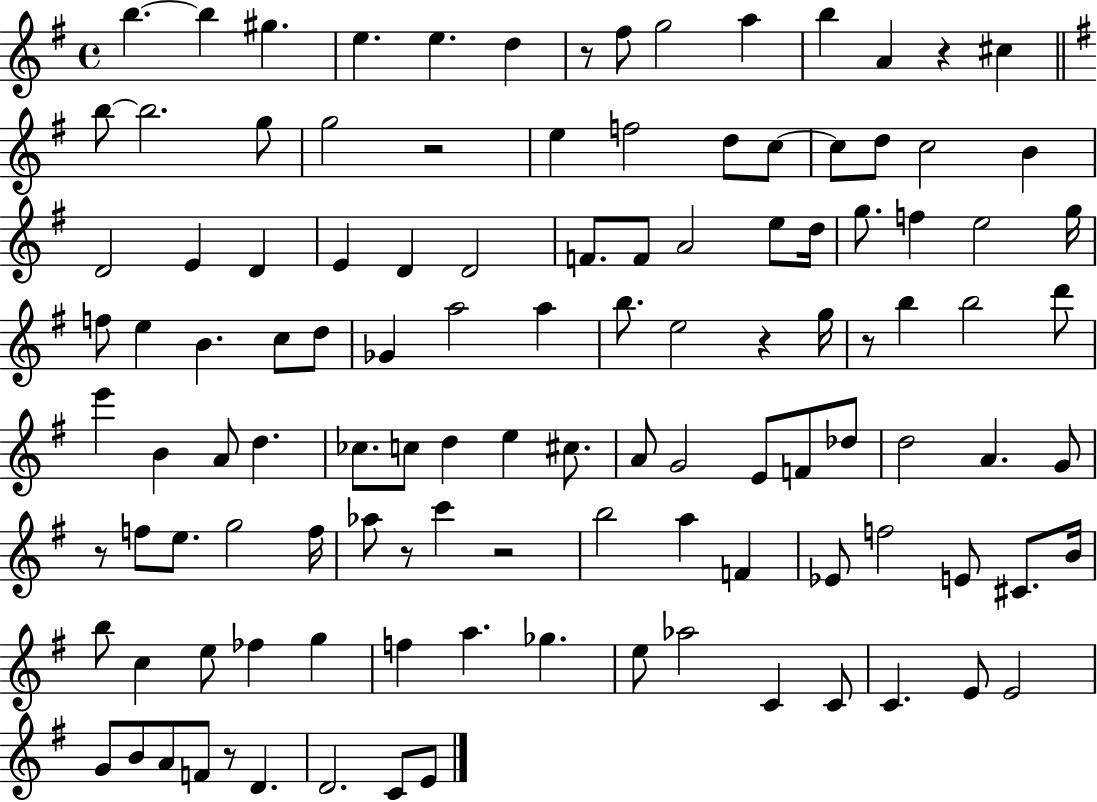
X:1
T:
M:C
L:1/8
K:G
b3- b2 ^g3 | e3 e3 d2 | z f g4 a2 | b2 A2 z2 ^c2 ||
K:G
b- b6 g | g4 z4 | e2 =f4 d c- | c d c4 B2 |
D4 E2 D2 | E2 D2 D4 | =F3/2 =F A4 e d/2 | g3/2 =f2 e4 g/2 |
=f e2 B3 c d | _G2 a4 a2 | b3/2 e4 z2 g/2 | z b2 b4 d' |
e'2 B2 A d3 | _c3/2 =c d2 e2 ^c3/2 | A G4 E =F _d | d4 A3 G |
z =f e3/2 g4 =f/2 | _a z c'2 z4 | b4 a2 =F2 | _E =f4 =E ^C3/2 B/2 |
b c2 e _f2 g2 | =f2 a3 _g3 | e _a4 C2 C | C3 E E4 |
G B A =F z D3 | D6 C E |]